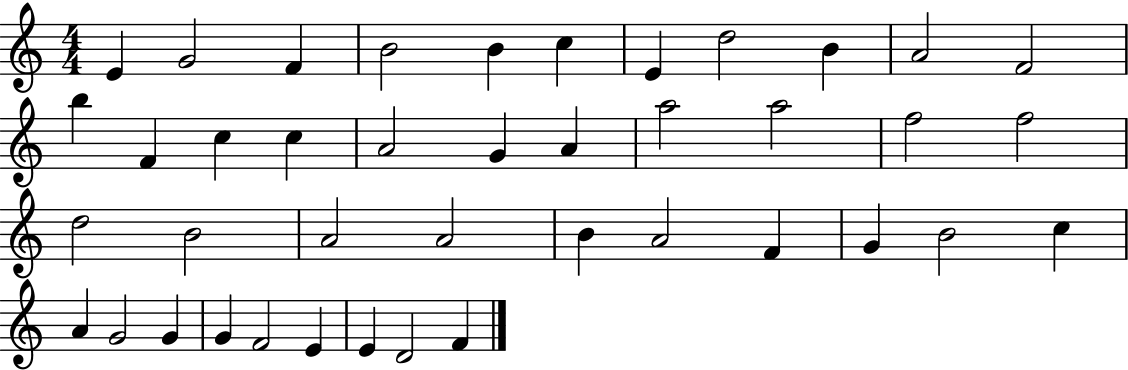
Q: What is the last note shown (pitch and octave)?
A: F4